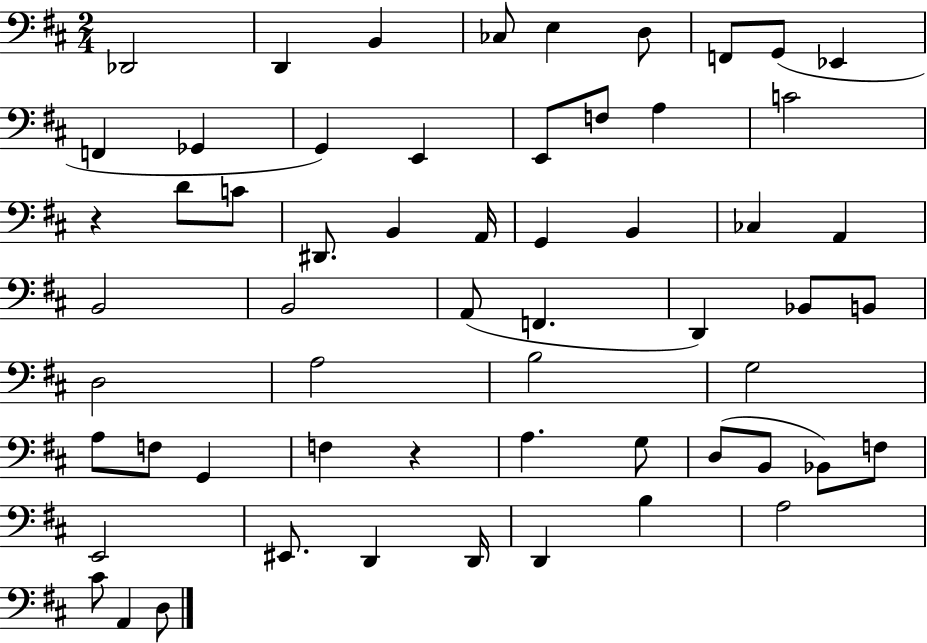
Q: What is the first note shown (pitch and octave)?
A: Db2